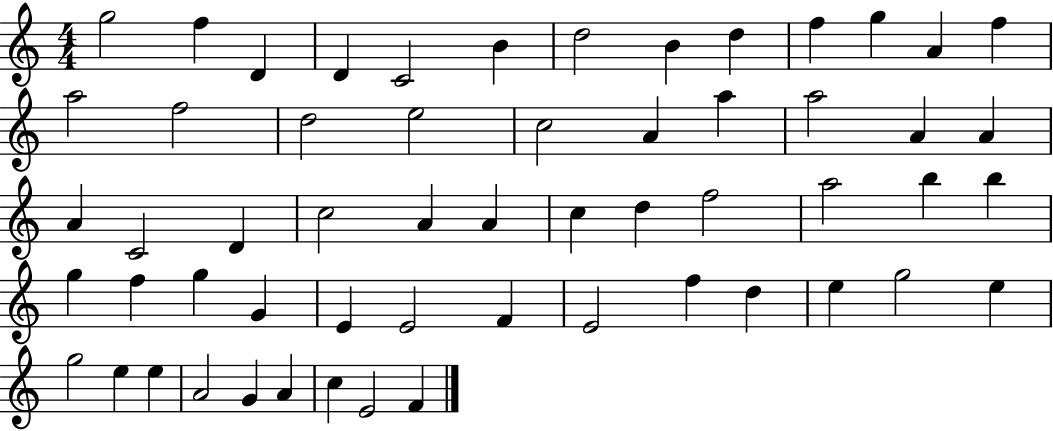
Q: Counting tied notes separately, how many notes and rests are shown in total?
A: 57